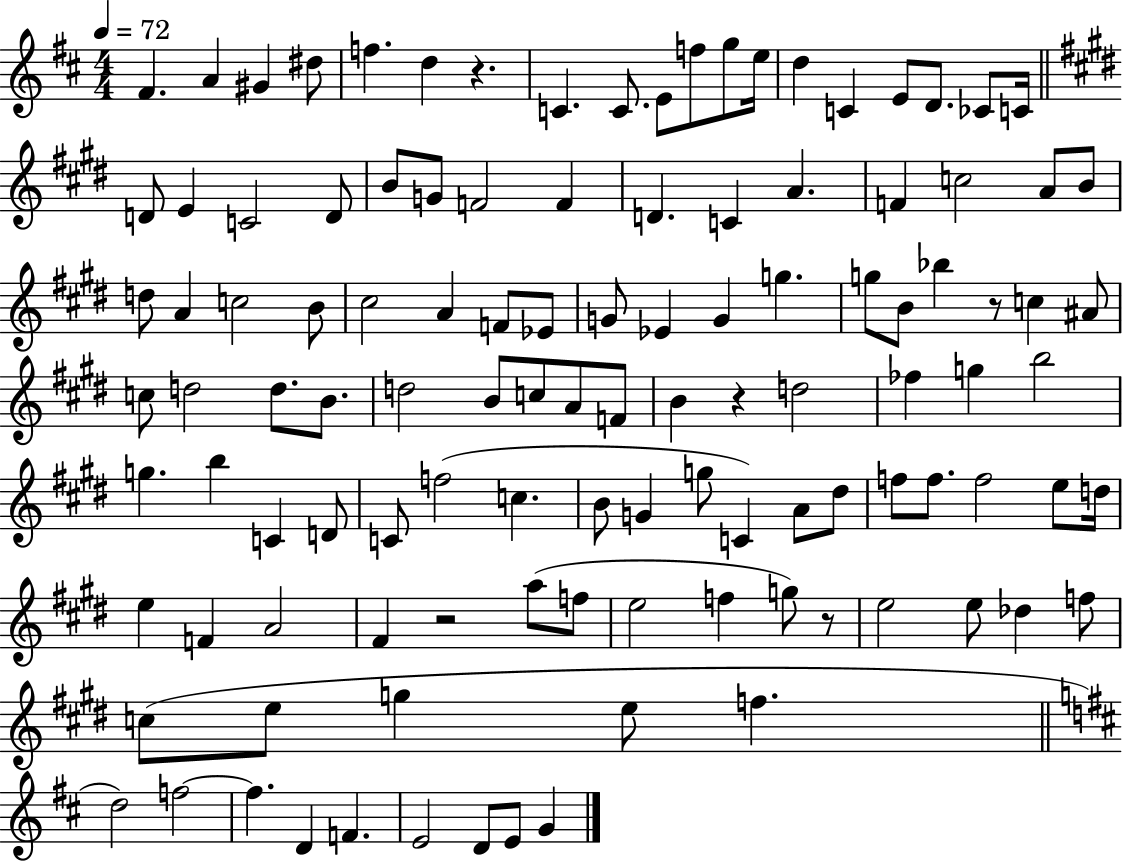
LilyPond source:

{
  \clef treble
  \numericTimeSignature
  \time 4/4
  \key d \major
  \tempo 4 = 72
  fis'4. a'4 gis'4 dis''8 | f''4. d''4 r4. | c'4. c'8. e'8 f''8 g''8 e''16 | d''4 c'4 e'8 d'8. ces'8 c'16 | \break \bar "||" \break \key e \major d'8 e'4 c'2 d'8 | b'8 g'8 f'2 f'4 | d'4. c'4 a'4. | f'4 c''2 a'8 b'8 | \break d''8 a'4 c''2 b'8 | cis''2 a'4 f'8 ees'8 | g'8 ees'4 g'4 g''4. | g''8 b'8 bes''4 r8 c''4 ais'8 | \break c''8 d''2 d''8. b'8. | d''2 b'8 c''8 a'8 f'8 | b'4 r4 d''2 | fes''4 g''4 b''2 | \break g''4. b''4 c'4 d'8 | c'8 f''2( c''4. | b'8 g'4 g''8 c'4) a'8 dis''8 | f''8 f''8. f''2 e''8 d''16 | \break e''4 f'4 a'2 | fis'4 r2 a''8( f''8 | e''2 f''4 g''8) r8 | e''2 e''8 des''4 f''8 | \break c''8( e''8 g''4 e''8 f''4. | \bar "||" \break \key b \minor d''2) f''2~ | f''4. d'4 f'4. | e'2 d'8 e'8 g'4 | \bar "|."
}